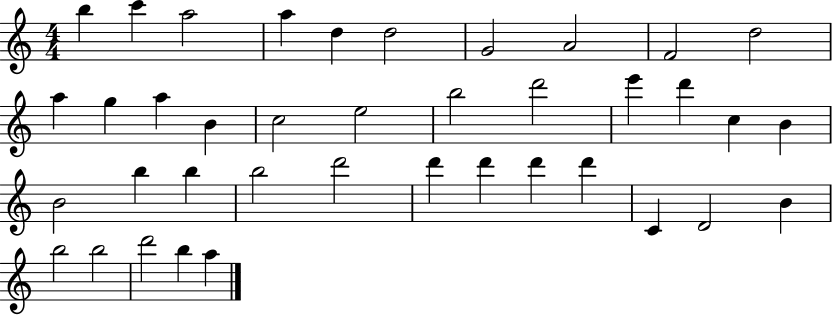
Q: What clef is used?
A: treble